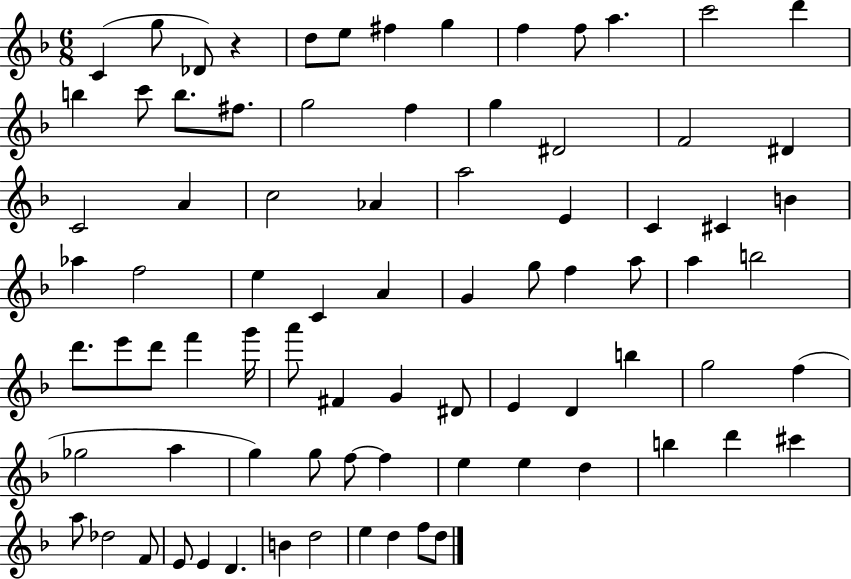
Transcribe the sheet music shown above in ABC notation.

X:1
T:
M:6/8
L:1/8
K:F
(C2 g _D) z2 | d e ^f2 g2 | f2 f a3 | c'4 d'2 |
=b2 c' =b3/2 ^f3/2 | g4 f2 | g2 ^D4 | F4 ^D2 |
C4 A2 | c4 _A2 | a4 E2 | C2 ^C2 =B2 |
_a2 f4 | e2 C2 A2 | G2 g f2 a | a2 =b4 |
d'3/2 e' d' f'2 g'/2 | a' ^F2 G2 ^D | E2 D2 =b2 | g4 (f2 |
_g4 a2 | g2) g f- f2 | e2 e2 d2 | =b2 d'2 ^c'2 |
a _d4 F | E E2 D3 | =B2 d4 | e2 d2 f d |]